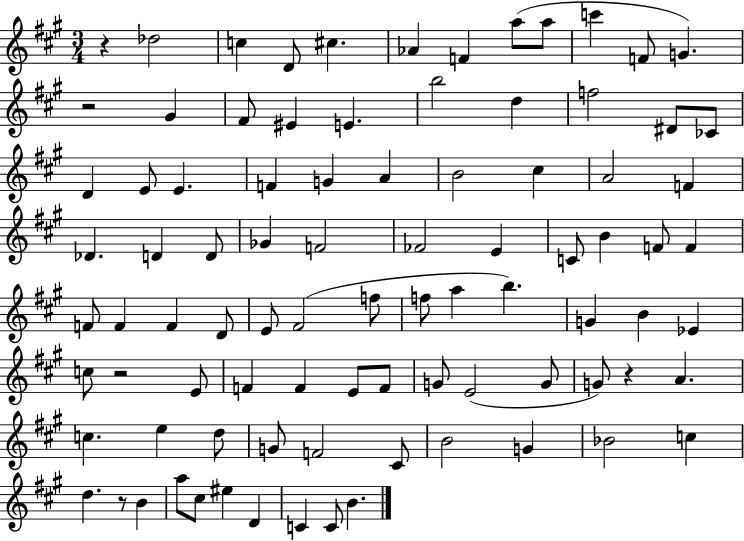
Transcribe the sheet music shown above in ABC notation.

X:1
T:
M:3/4
L:1/8
K:A
z2 _d4 | =c2 D ^c3 | _A2 =F2 (=a =a | =c'2 =F =G3) |
z4 G2 | F ^E2 =E3 | b4 d2 | =f4 ^D _C |
D2 E E3 | =F2 =G2 A2 | B4 c2 | A4 =F2 |
_D3 =D2 =D | _G2 =F4 | _F4 E2 | =C B2 =F =F2 |
=F =F2 =F2 D | E (F4 =f | =f a2 b3) | =G2 B2 _E2 |
=c z4 E | =F2 =F2 E =F | =G (E4 =G | =G) z2 A3 |
=c3 e2 d | =G =F4 C | B4 =G2 | _B4 =c2 |
d3 z B2 | a c ^e2 D2 | =C2 =C B3 |]